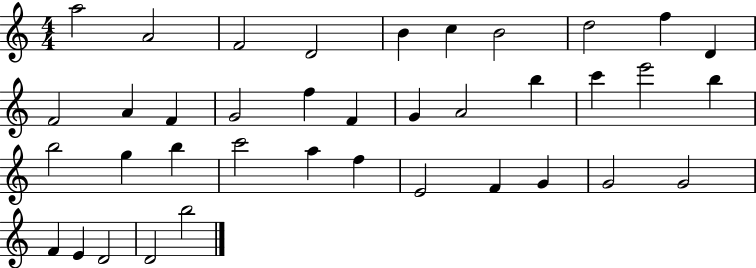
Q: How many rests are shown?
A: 0